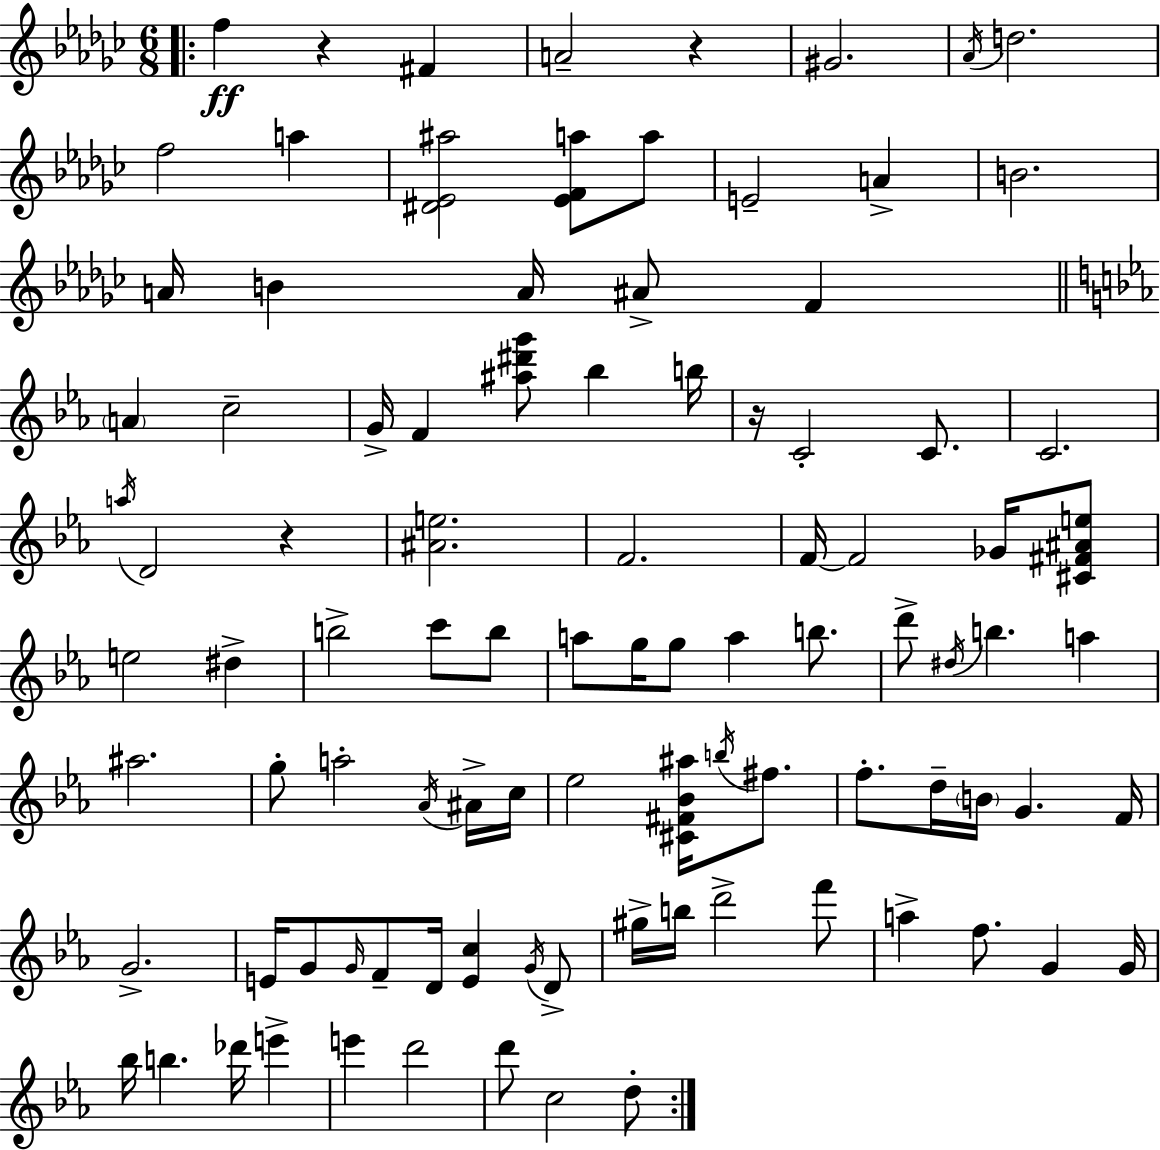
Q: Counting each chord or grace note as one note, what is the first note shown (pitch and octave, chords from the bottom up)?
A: F5